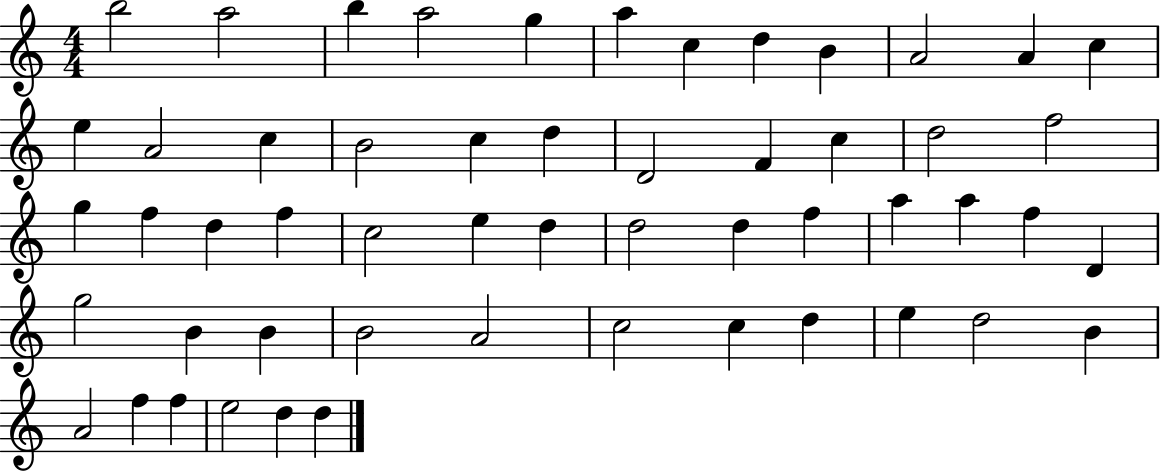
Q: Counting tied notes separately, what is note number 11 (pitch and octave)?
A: A4